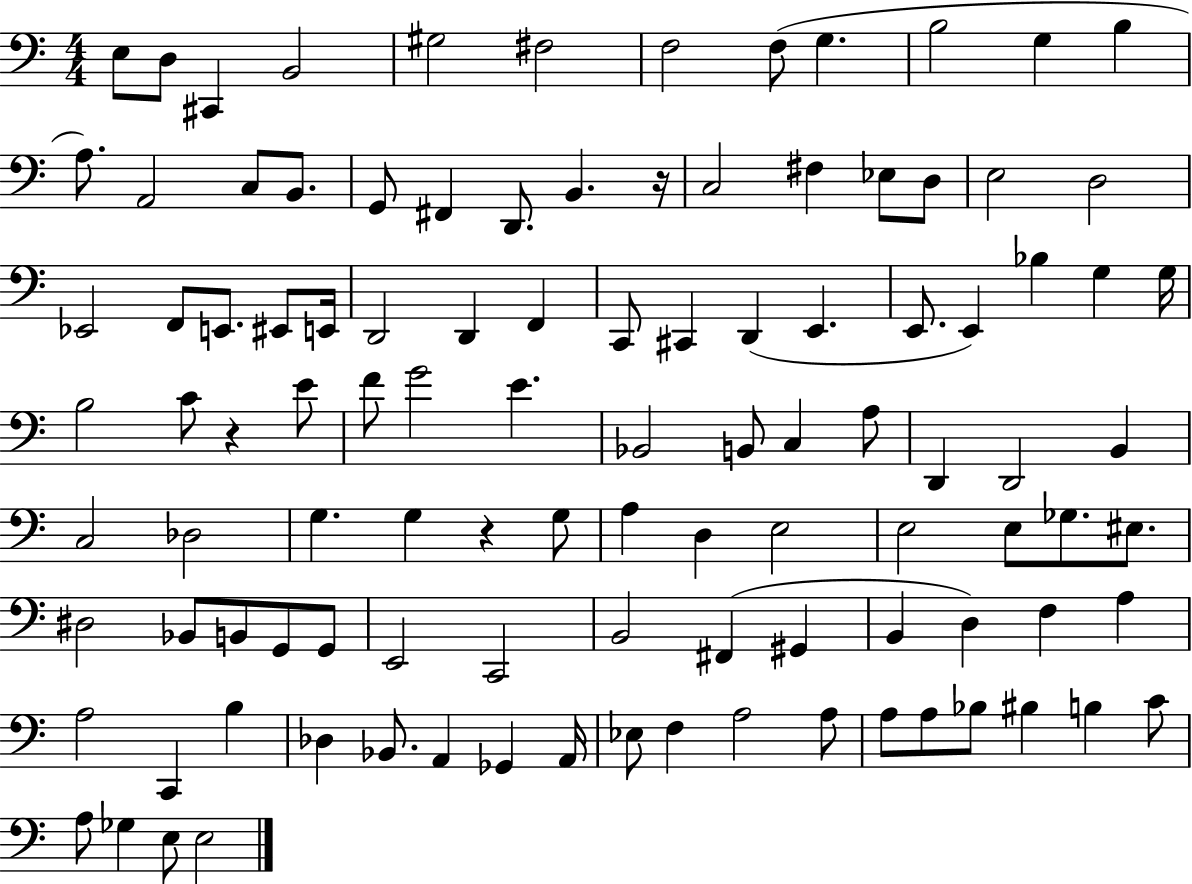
{
  \clef bass
  \numericTimeSignature
  \time 4/4
  \key c \major
  e8 d8 cis,4 b,2 | gis2 fis2 | f2 f8( g4. | b2 g4 b4 | \break a8.) a,2 c8 b,8. | g,8 fis,4 d,8. b,4. r16 | c2 fis4 ees8 d8 | e2 d2 | \break ees,2 f,8 e,8. eis,8 e,16 | d,2 d,4 f,4 | c,8 cis,4 d,4( e,4. | e,8. e,4) bes4 g4 g16 | \break b2 c'8 r4 e'8 | f'8 g'2 e'4. | bes,2 b,8 c4 a8 | d,4 d,2 b,4 | \break c2 des2 | g4. g4 r4 g8 | a4 d4 e2 | e2 e8 ges8. eis8. | \break dis2 bes,8 b,8 g,8 g,8 | e,2 c,2 | b,2 fis,4( gis,4 | b,4 d4) f4 a4 | \break a2 c,4 b4 | des4 bes,8. a,4 ges,4 a,16 | ees8 f4 a2 a8 | a8 a8 bes8 bis4 b4 c'8 | \break a8 ges4 e8 e2 | \bar "|."
}